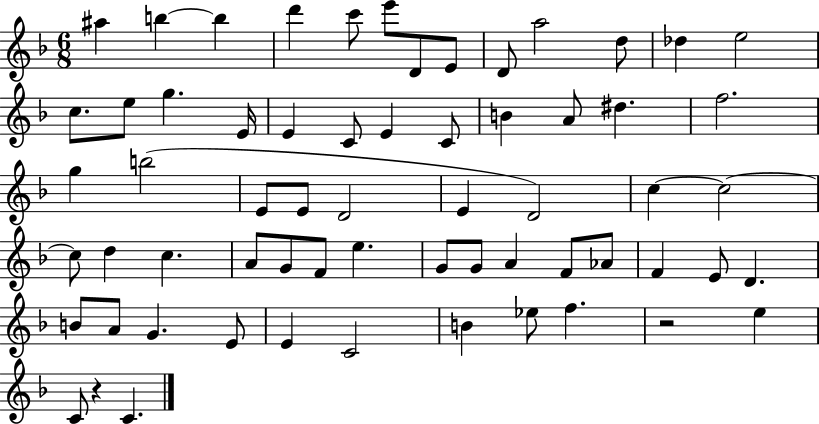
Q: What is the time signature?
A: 6/8